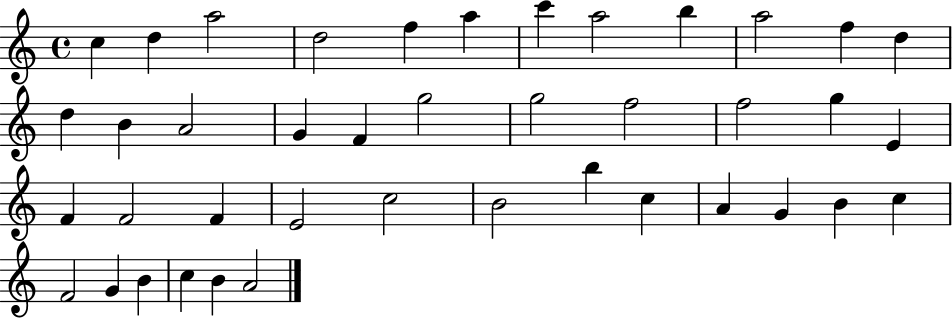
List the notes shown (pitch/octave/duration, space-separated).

C5/q D5/q A5/h D5/h F5/q A5/q C6/q A5/h B5/q A5/h F5/q D5/q D5/q B4/q A4/h G4/q F4/q G5/h G5/h F5/h F5/h G5/q E4/q F4/q F4/h F4/q E4/h C5/h B4/h B5/q C5/q A4/q G4/q B4/q C5/q F4/h G4/q B4/q C5/q B4/q A4/h